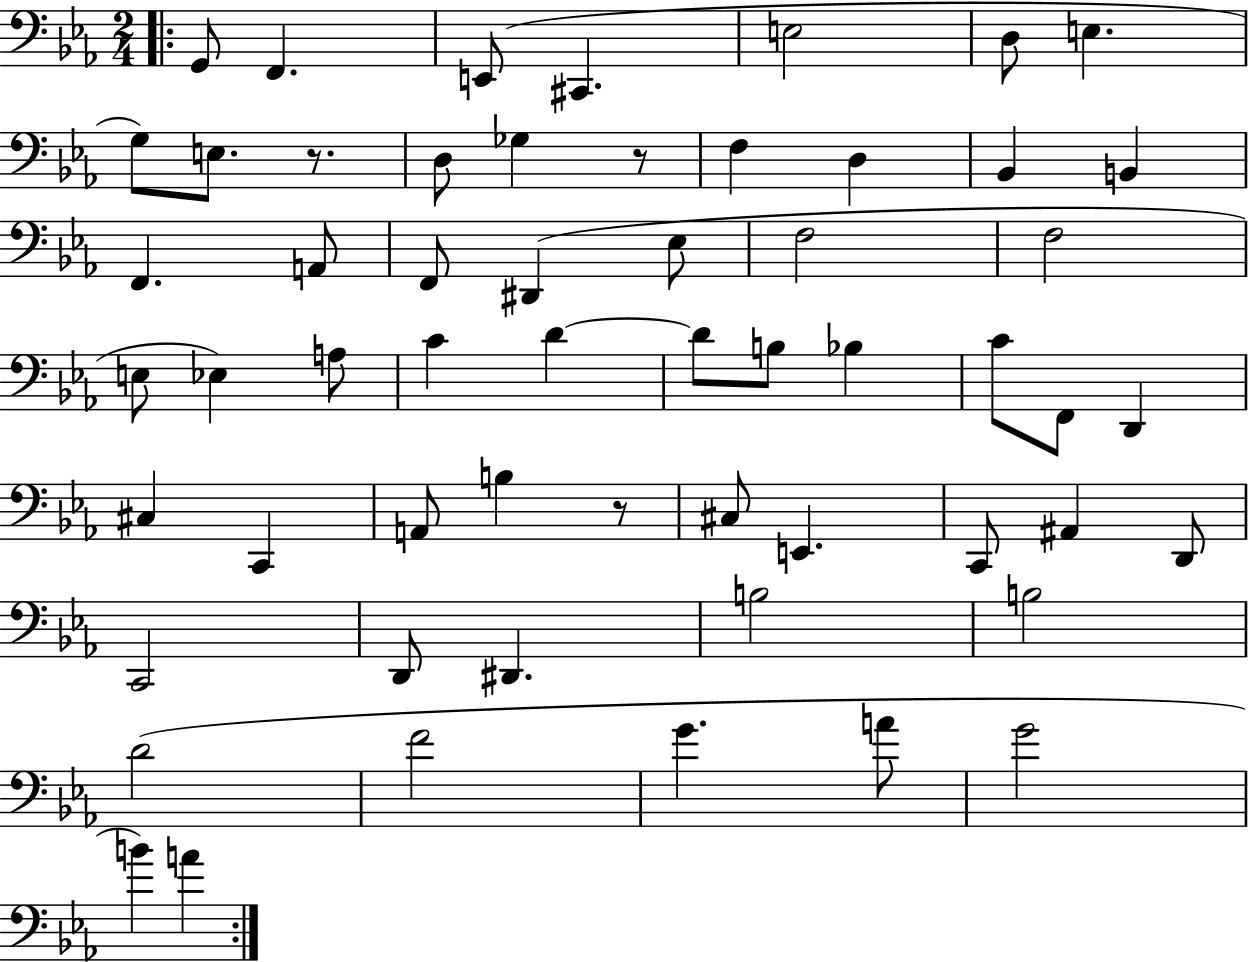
X:1
T:
M:2/4
L:1/8
K:Eb clef=bass
|: G,, F,,3 | (=E,, ^C,,3 | =E,4 | D, =E,3 |
G,) =E,3/2 z3/2 | D, _G,2 z | F,2 D,2 | B,,2 =B,,2 |
F,,3 =A,, | F,, (^D,,2 E, | F,4 | F,4 |
=E, _E,2) =A, | C2 D2- | D =B, _B,2 | C F,, D,,2 |
^C,2 =C,,2 | =A,, =B,2 z | ^C, =E,,3 | C,, ^A,,2 D,, |
C,,4 | D,, ^D,,3 | =B,4 | =B,4 |
(D4 | F4 | G3 =A | G4 |
=B2) =A2 :|